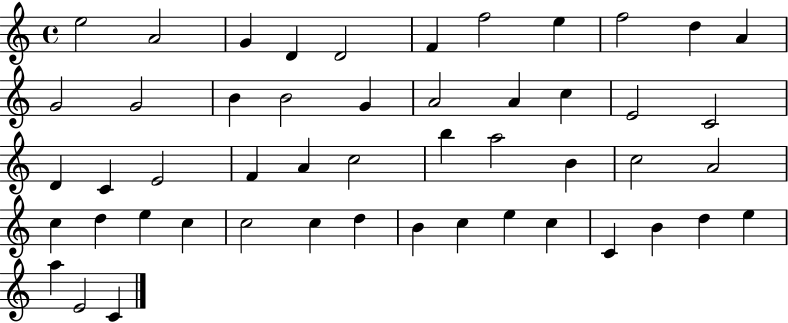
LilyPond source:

{
  \clef treble
  \time 4/4
  \defaultTimeSignature
  \key c \major
  e''2 a'2 | g'4 d'4 d'2 | f'4 f''2 e''4 | f''2 d''4 a'4 | \break g'2 g'2 | b'4 b'2 g'4 | a'2 a'4 c''4 | e'2 c'2 | \break d'4 c'4 e'2 | f'4 a'4 c''2 | b''4 a''2 b'4 | c''2 a'2 | \break c''4 d''4 e''4 c''4 | c''2 c''4 d''4 | b'4 c''4 e''4 c''4 | c'4 b'4 d''4 e''4 | \break a''4 e'2 c'4 | \bar "|."
}